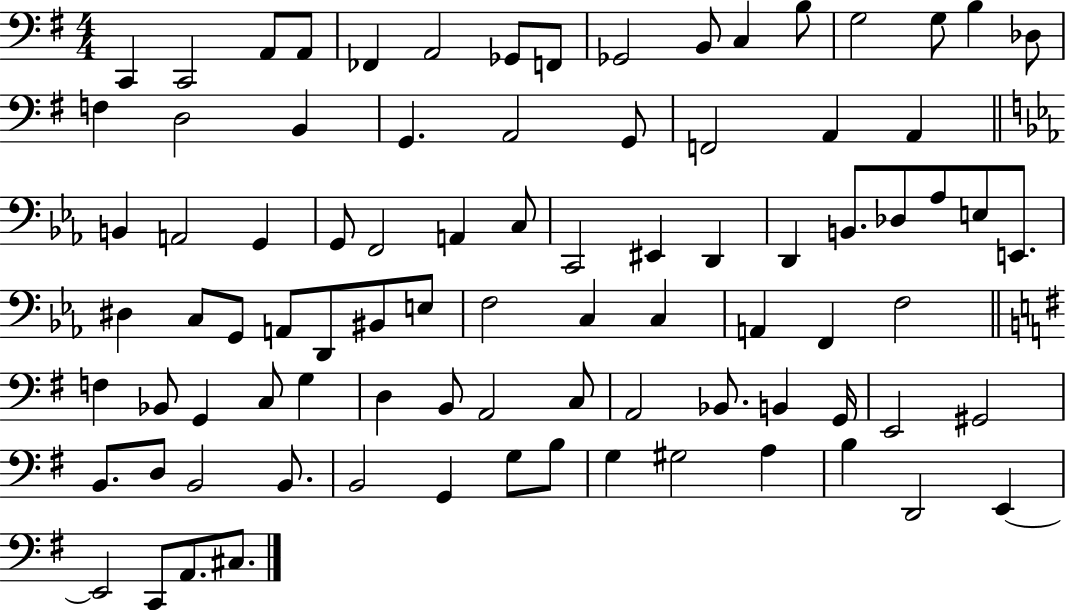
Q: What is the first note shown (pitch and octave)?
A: C2